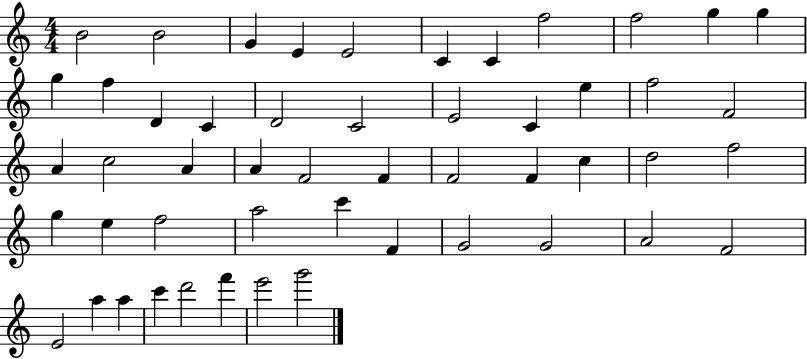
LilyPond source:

{
  \clef treble
  \numericTimeSignature
  \time 4/4
  \key c \major
  b'2 b'2 | g'4 e'4 e'2 | c'4 c'4 f''2 | f''2 g''4 g''4 | \break g''4 f''4 d'4 c'4 | d'2 c'2 | e'2 c'4 e''4 | f''2 f'2 | \break a'4 c''2 a'4 | a'4 f'2 f'4 | f'2 f'4 c''4 | d''2 f''2 | \break g''4 e''4 f''2 | a''2 c'''4 f'4 | g'2 g'2 | a'2 f'2 | \break e'2 a''4 a''4 | c'''4 d'''2 f'''4 | e'''2 g'''2 | \bar "|."
}